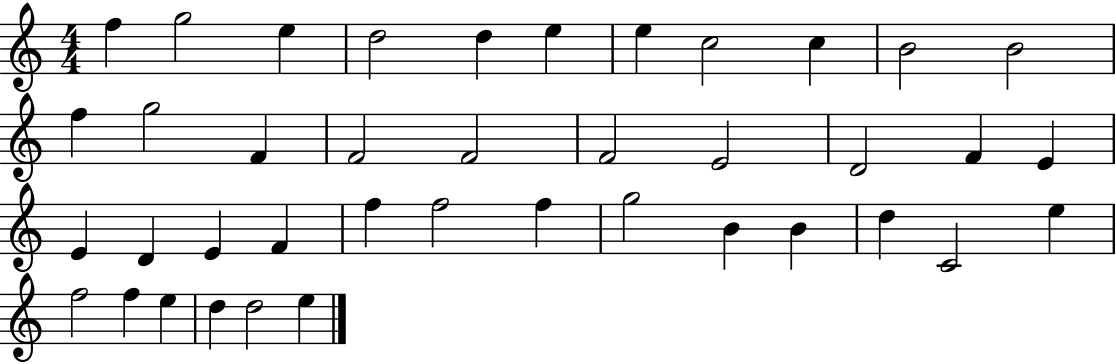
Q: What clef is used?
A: treble